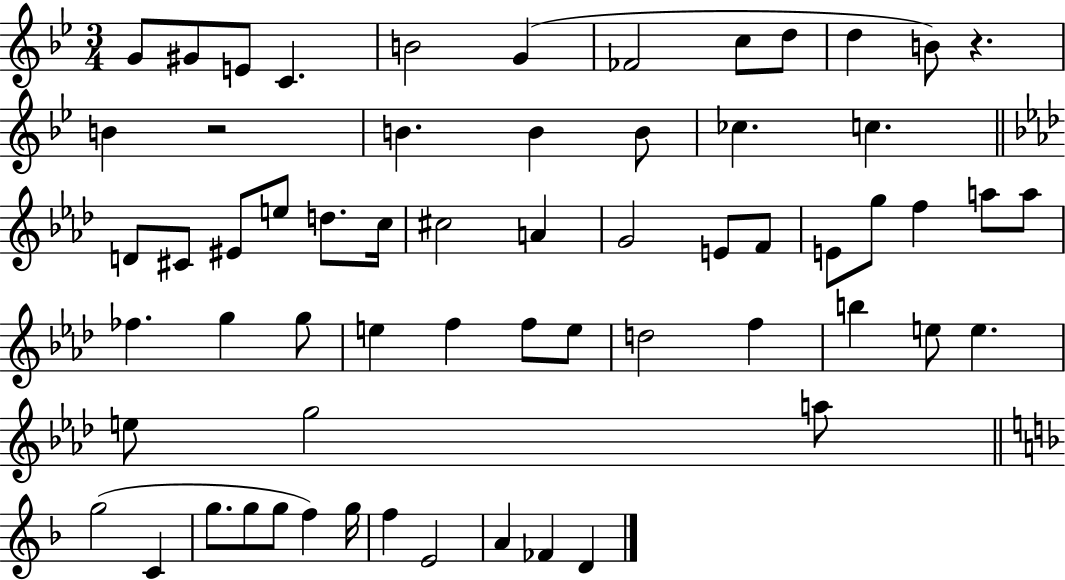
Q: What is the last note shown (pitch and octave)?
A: D4